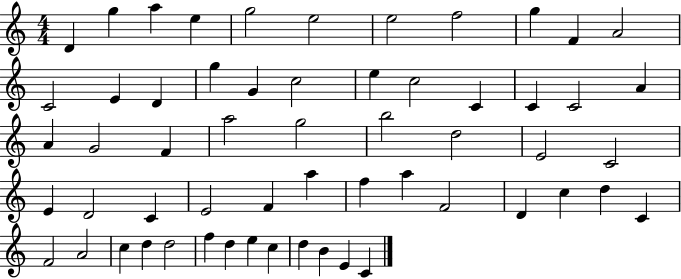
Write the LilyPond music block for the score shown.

{
  \clef treble
  \numericTimeSignature
  \time 4/4
  \key c \major
  d'4 g''4 a''4 e''4 | g''2 e''2 | e''2 f''2 | g''4 f'4 a'2 | \break c'2 e'4 d'4 | g''4 g'4 c''2 | e''4 c''2 c'4 | c'4 c'2 a'4 | \break a'4 g'2 f'4 | a''2 g''2 | b''2 d''2 | e'2 c'2 | \break e'4 d'2 c'4 | e'2 f'4 a''4 | f''4 a''4 f'2 | d'4 c''4 d''4 c'4 | \break f'2 a'2 | c''4 d''4 d''2 | f''4 d''4 e''4 c''4 | d''4 b'4 e'4 c'4 | \break \bar "|."
}